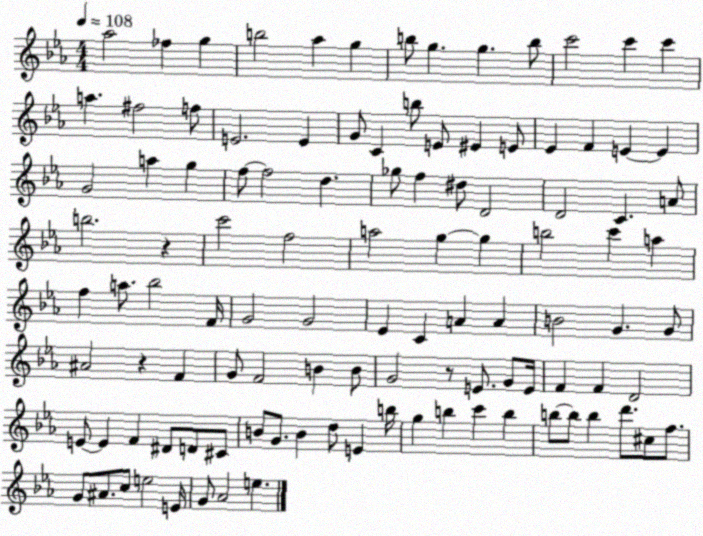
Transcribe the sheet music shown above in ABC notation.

X:1
T:
M:4/4
L:1/8
Q:1/4=108
K:Eb
a4 _f2 g2 | =b4 a2 g2 | =b g3 g3 =b | c'4 c'2 c'2 |
=a3 ^f4 =f | =E6 =E2 | G C2 =b =E ^E2 =E | E2 F2 =E2- =E2 |
G4 =a2 g2 | f- f4 d3 | _g f2 ^d =D4 | D4 C3 =A |
=b6 z2 | c'4 f4 | =a4 g2- g2 | =b4 c'2 =a2 |
f2 =a3/2 b4 F/2 | G4 G4 | E2 C2 =A2 =A2 | =B4 G3 G |
^A4 z2 F2 | G F4 =B2 =B | G4 z =E3/2 G =E/2 | F2 F2 D4 |
=E- =E2 F2 ^D =D ^C | =B G3/2 =B2 d =E2 =b/2 | g2 =b2 c'2 =b2 | =b- =b =b2 d'3/2 ^c f3/2 |
G ^A3/2 c =e4 =E/2 | G A4 =e3 |]